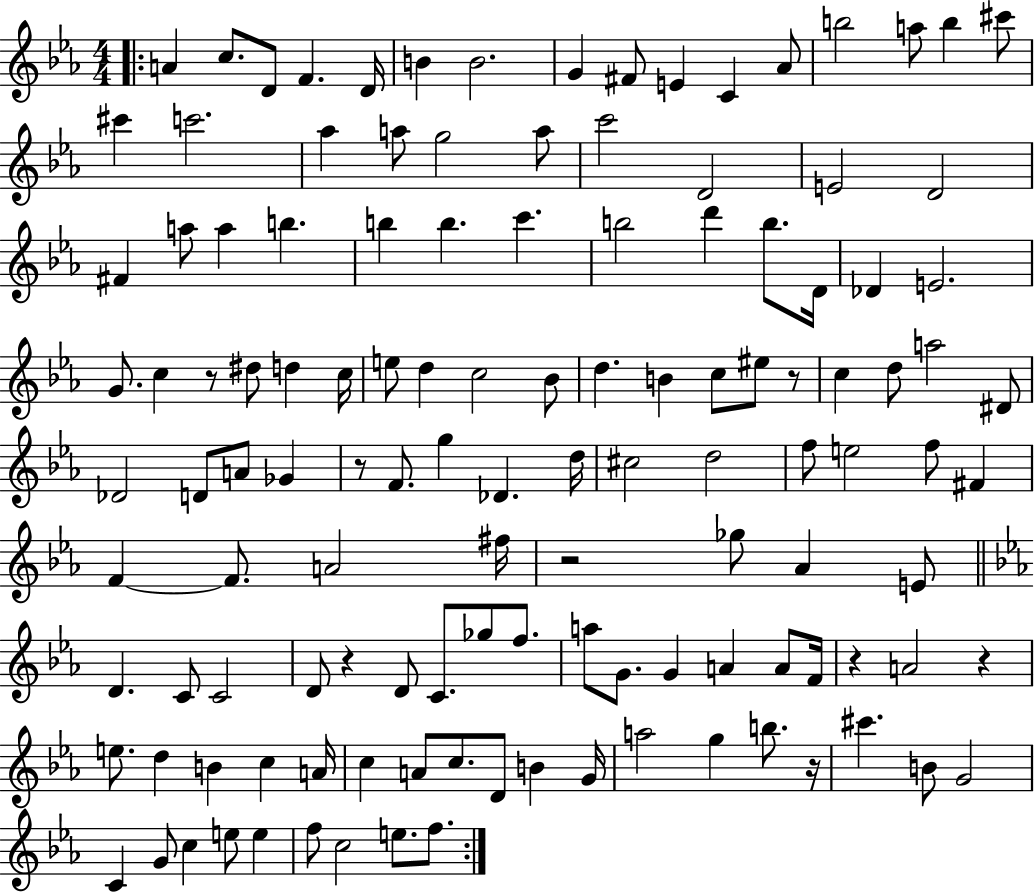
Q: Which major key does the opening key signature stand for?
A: Eb major